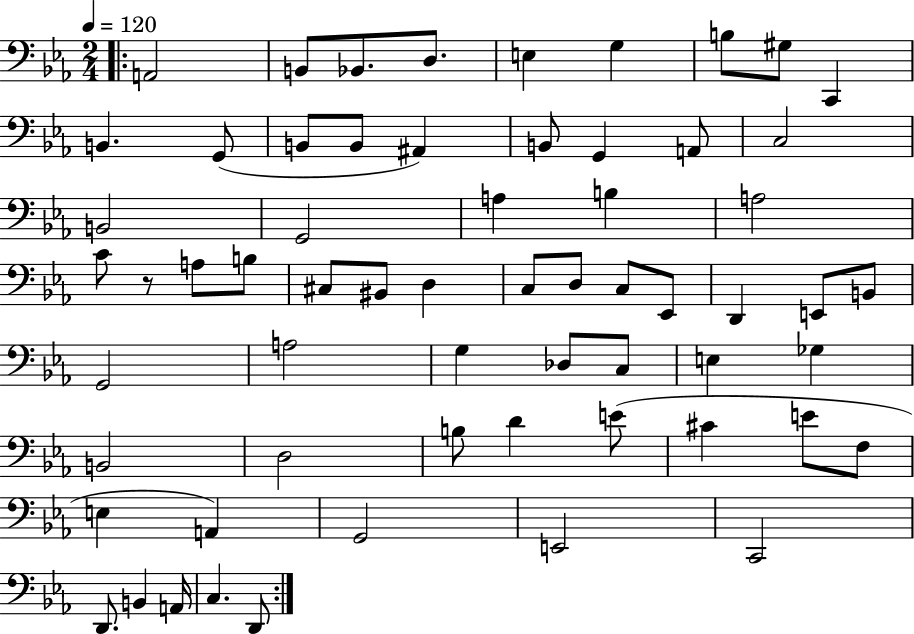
A2/h B2/e Bb2/e. D3/e. E3/q G3/q B3/e G#3/e C2/q B2/q. G2/e B2/e B2/e A#2/q B2/e G2/q A2/e C3/h B2/h G2/h A3/q B3/q A3/h C4/e R/e A3/e B3/e C#3/e B#2/e D3/q C3/e D3/e C3/e Eb2/e D2/q E2/e B2/e G2/h A3/h G3/q Db3/e C3/e E3/q Gb3/q B2/h D3/h B3/e D4/q E4/e C#4/q E4/e F3/e E3/q A2/q G2/h E2/h C2/h D2/e. B2/q A2/s C3/q. D2/e